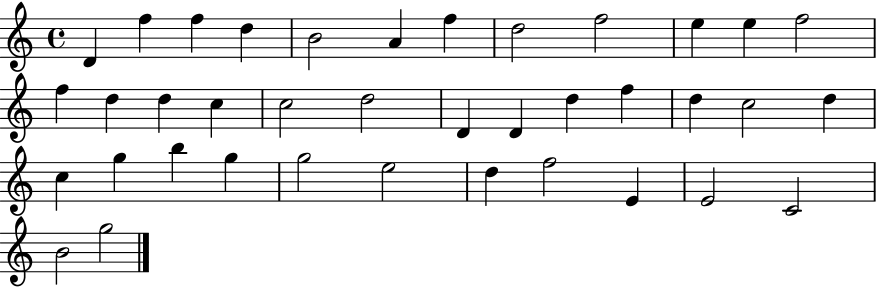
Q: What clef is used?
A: treble